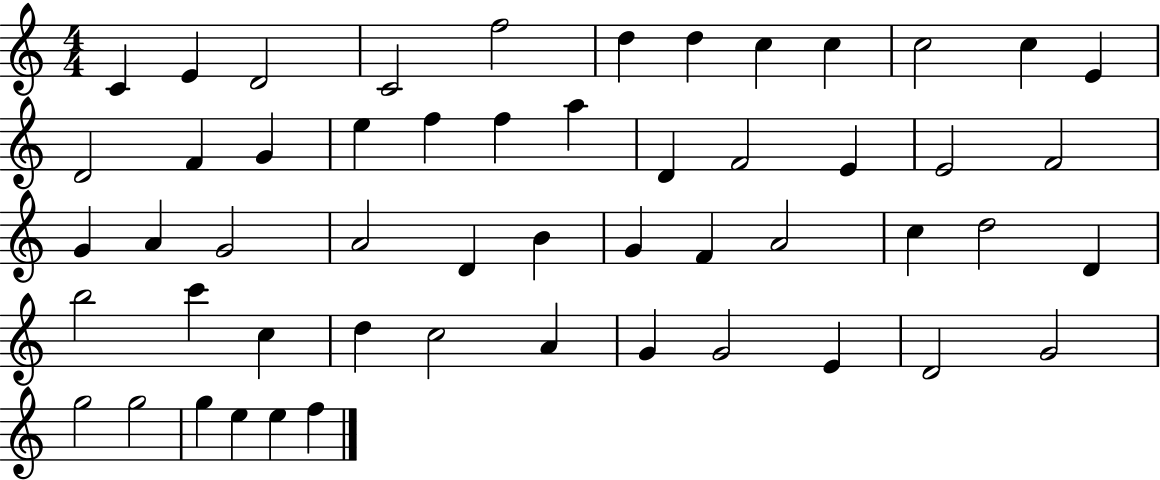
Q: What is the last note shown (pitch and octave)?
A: F5